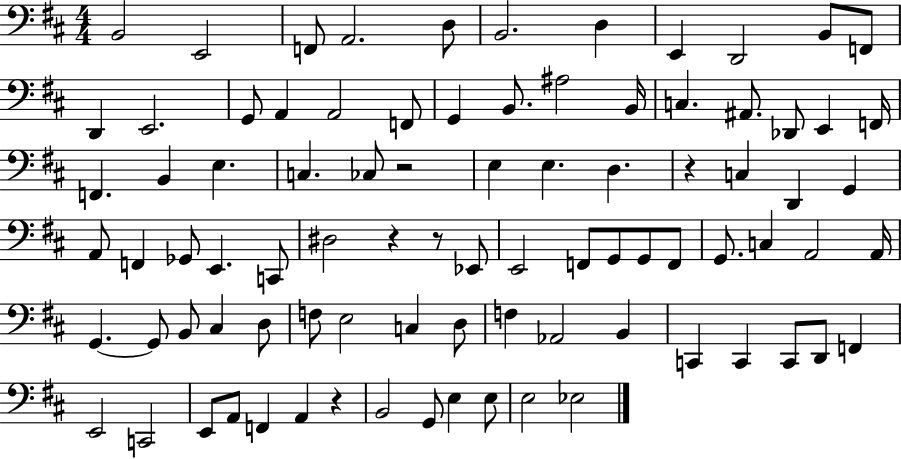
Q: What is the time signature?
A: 4/4